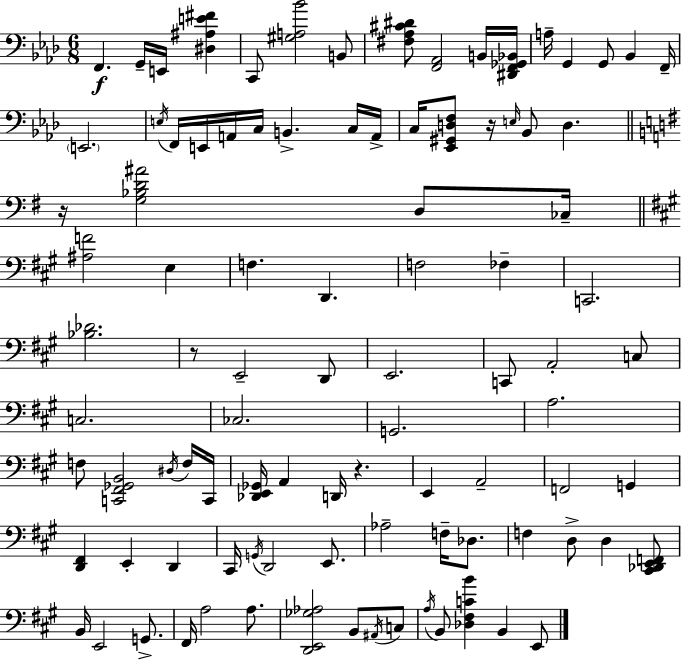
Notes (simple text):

F2/q. G2/s E2/s [D#3,A#3,E4,F#4]/q C2/e [G#3,A3,Bb4]/h B2/e [F#3,Ab3,C#4,D#4]/e [F2,Ab2]/h B2/s [D#2,F2,Gb2,Bb2]/s A3/s G2/q G2/e Bb2/q F2/s E2/h. {E3/s} F2/s E2/s A2/s C3/s B2/q. C3/s A2/s C3/s [Eb2,G#2,D3,F3]/e R/s {E3/s} Bb2/e D3/q. R/s [G3,Bb3,D4,A#4]/h D3/e Cb3/s [A#3,F4]/h E3/q F3/q. D2/q. F3/h Fb3/q C2/h. [Bb3,Db4]/h. R/e E2/h D2/e E2/h. C2/e A2/h C3/e C3/h. Cb3/h. G2/h. A3/h. F3/e [C2,F#2,Gb2,B2]/h {D#3/s} F3/s C2/s [Db2,E2,Gb2]/s A2/q D2/s R/q. E2/q A2/h F2/h G2/q [D2,F#2]/q E2/q D2/q C#2/s {G2/s} D2/h E2/e. Ab3/h F3/s Db3/e. F3/q D3/e D3/q [C#2,Db2,E2,F2]/e B2/s E2/h G2/e. F#2/s A3/h A3/e. [D2,E2,Gb3,Ab3]/h B2/e {A#2/s} C3/e {A3/s} B2/e [Db3,F#3,C4,B4]/q B2/q E2/e